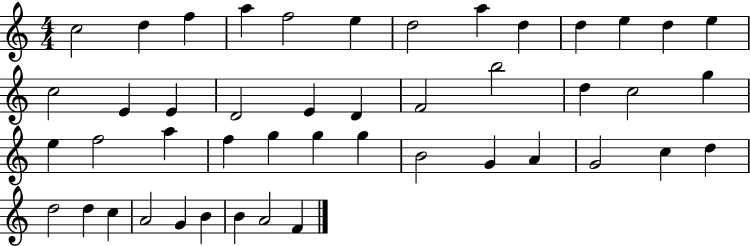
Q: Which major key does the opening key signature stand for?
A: C major